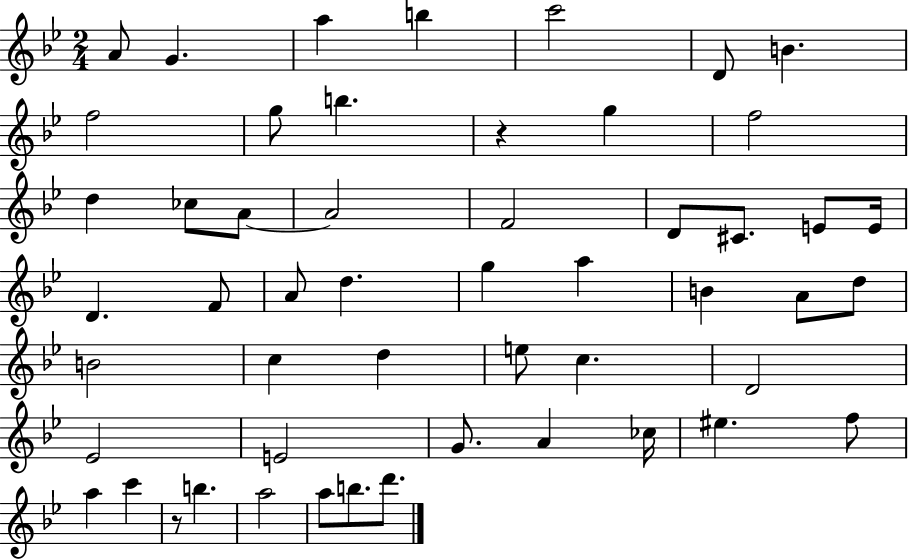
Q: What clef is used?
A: treble